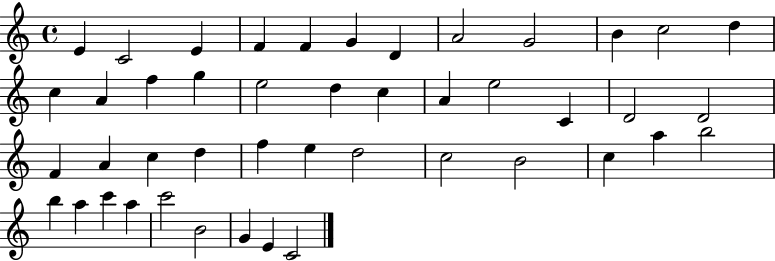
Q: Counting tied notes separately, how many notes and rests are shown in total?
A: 45